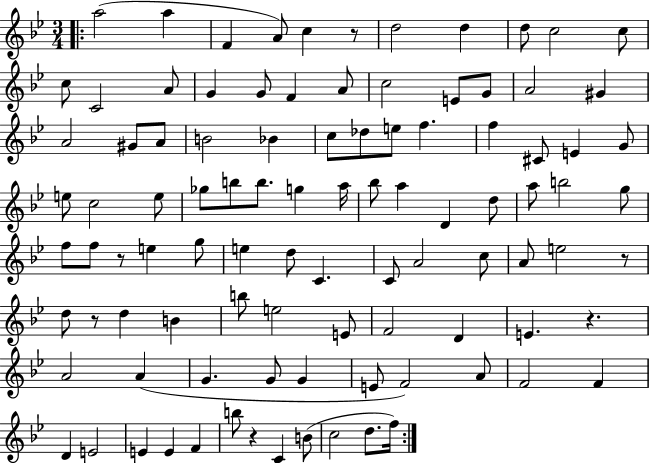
A5/h A5/q F4/q A4/e C5/q R/e D5/h D5/q D5/e C5/h C5/e C5/e C4/h A4/e G4/q G4/e F4/q A4/e C5/h E4/e G4/e A4/h G#4/q A4/h G#4/e A4/e B4/h Bb4/q C5/e Db5/e E5/e F5/q. F5/q C#4/e E4/q G4/e E5/e C5/h E5/e Gb5/e B5/e B5/e. G5/q A5/s Bb5/e A5/q D4/q D5/e A5/e B5/h G5/e F5/e F5/e R/e E5/q G5/e E5/q D5/e C4/q. C4/e A4/h C5/e A4/e E5/h R/e D5/e R/e D5/q B4/q B5/e E5/h E4/e F4/h D4/q E4/q. R/q. A4/h A4/q G4/q. G4/e G4/q E4/e F4/h A4/e F4/h F4/q D4/q E4/h E4/q E4/q F4/q B5/e R/q C4/q B4/e C5/h D5/e. F5/s